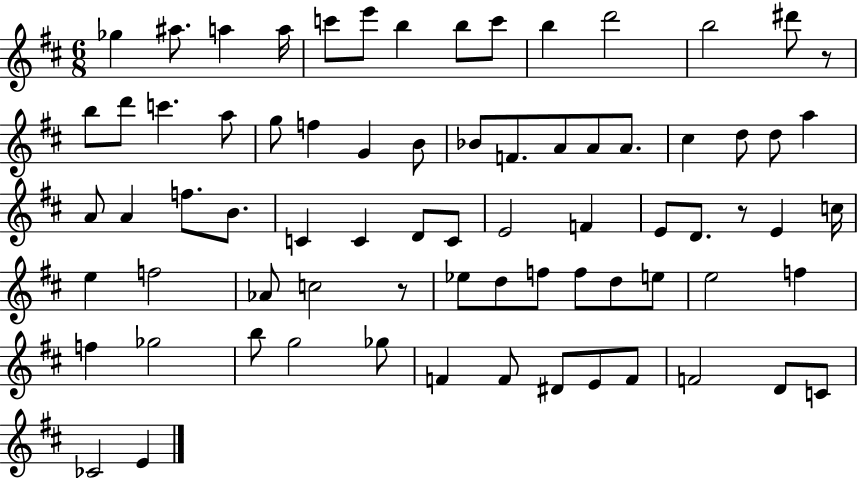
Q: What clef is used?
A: treble